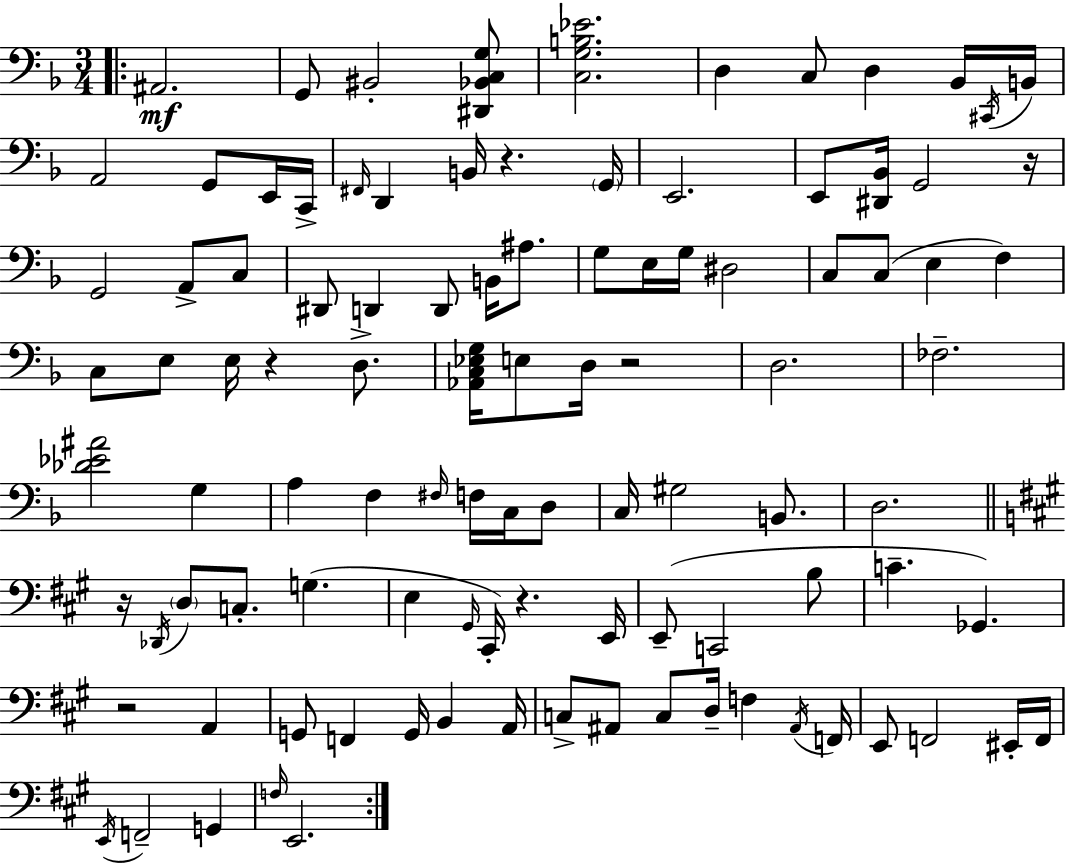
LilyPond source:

{
  \clef bass
  \numericTimeSignature
  \time 3/4
  \key f \major
  \repeat volta 2 { \bar ".|:" ais,2.\mf | g,8 bis,2-. <dis, bes, c g>8 | <c g b ees'>2. | d4 c8 d4 bes,16 \acciaccatura { cis,16 } b,16 | \break a,2 g,8 e,16 c,16-> | \grace { fis,16 } d,4 b,16 r4. \parenthesize g,16 | e,2. | e,8 <dis, bes,>16 g,2 r16 | \break g,2 a,8-> c8 | dis,8 d,4 d,8 b,16 ais8. | g8 e16 g16 dis2 | c8 c8( e4 f4) | \break c8 e8 e16 r4 d8.-> | <aes, c ees g>16 e8 d16 r2 | d2. | fes2.-- | \break <des' ees' ais'>2 g4 | a4 f4 \grace { fis16 } f16 c16 d8 | c16 gis2 b,8. | d2. | \break \bar "||" \break \key a \major r16 \acciaccatura { des,16 } \parenthesize d8 c8.-. g4.( | e4 \grace { gis,16 }) cis,16-. r4. e,16 | e,8--( c,2 b8 | c'4.-- ges,4.) | \break r2 a,4 | g,8 f,4 g,16 b,4 a,16 | c8-> ais,8 c8 d16-- f4 \acciaccatura { ais,16 } f,16 | e,8 f,2 eis,16-. f,16 | \break \acciaccatura { e,16 } f,2-- g,4 | \grace { f16 } e,2. | }
}